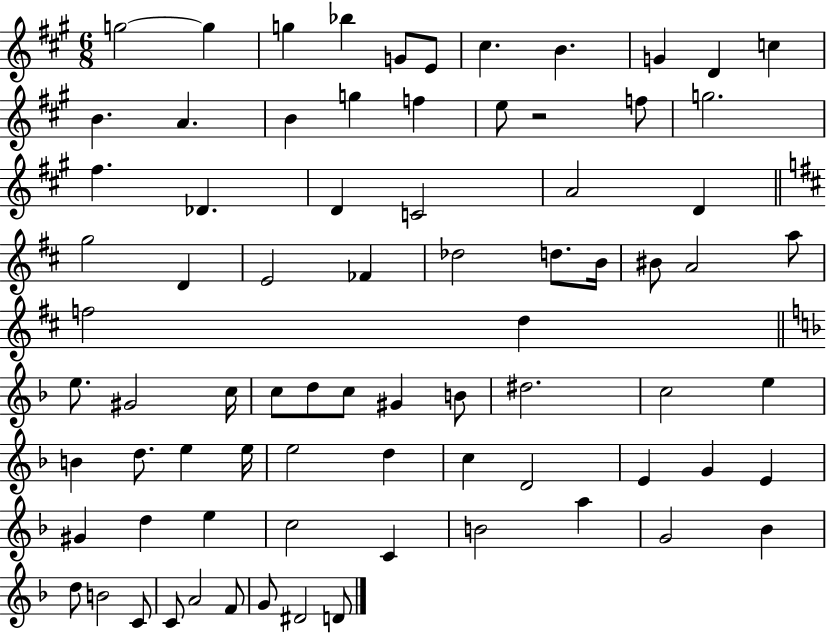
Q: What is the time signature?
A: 6/8